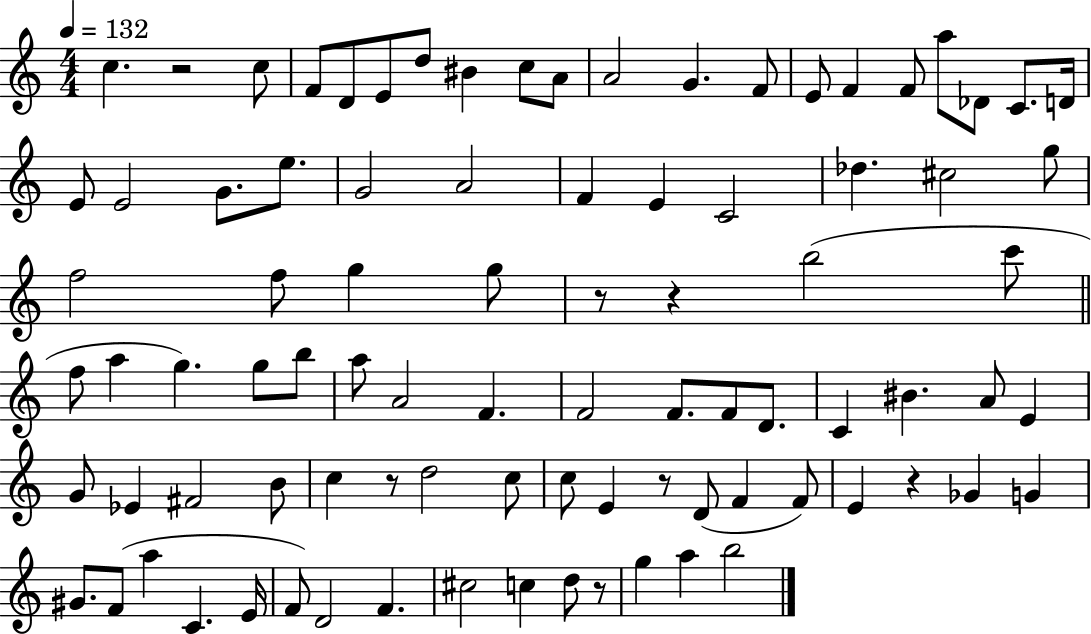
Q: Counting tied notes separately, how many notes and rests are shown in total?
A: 89